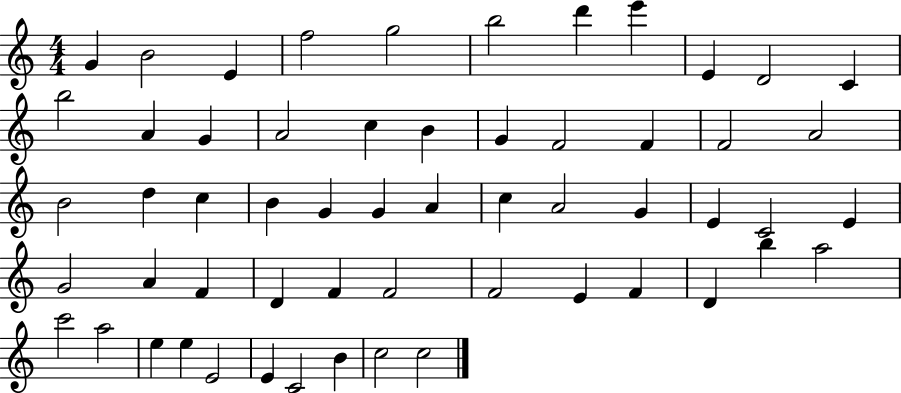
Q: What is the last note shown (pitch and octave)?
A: C5